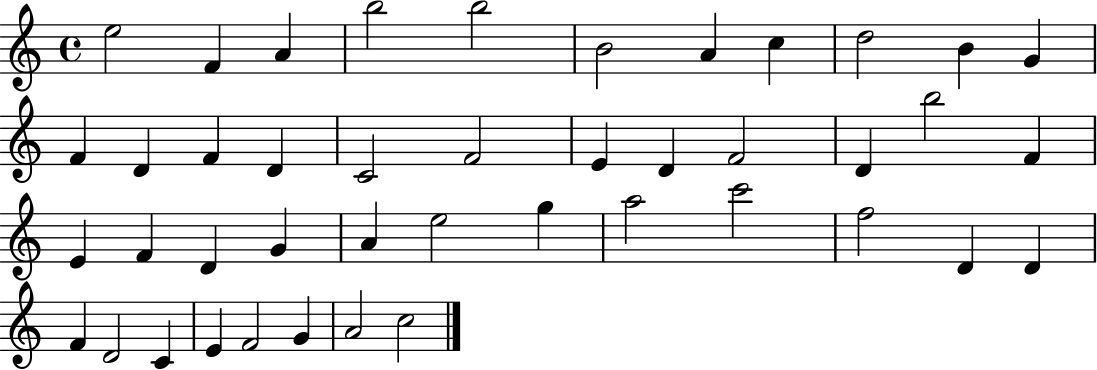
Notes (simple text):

E5/h F4/q A4/q B5/h B5/h B4/h A4/q C5/q D5/h B4/q G4/q F4/q D4/q F4/q D4/q C4/h F4/h E4/q D4/q F4/h D4/q B5/h F4/q E4/q F4/q D4/q G4/q A4/q E5/h G5/q A5/h C6/h F5/h D4/q D4/q F4/q D4/h C4/q E4/q F4/h G4/q A4/h C5/h